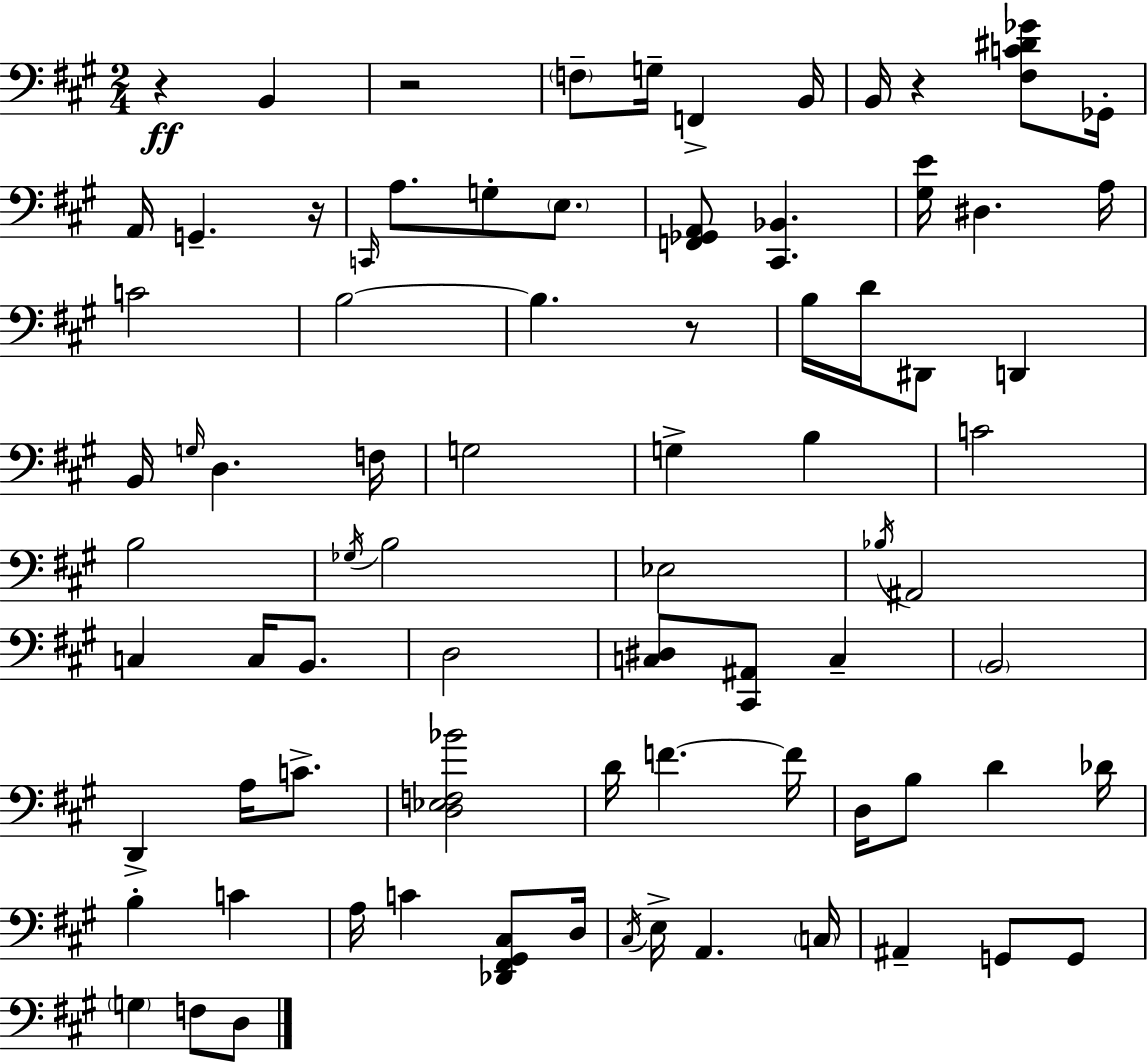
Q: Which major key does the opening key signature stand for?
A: A major